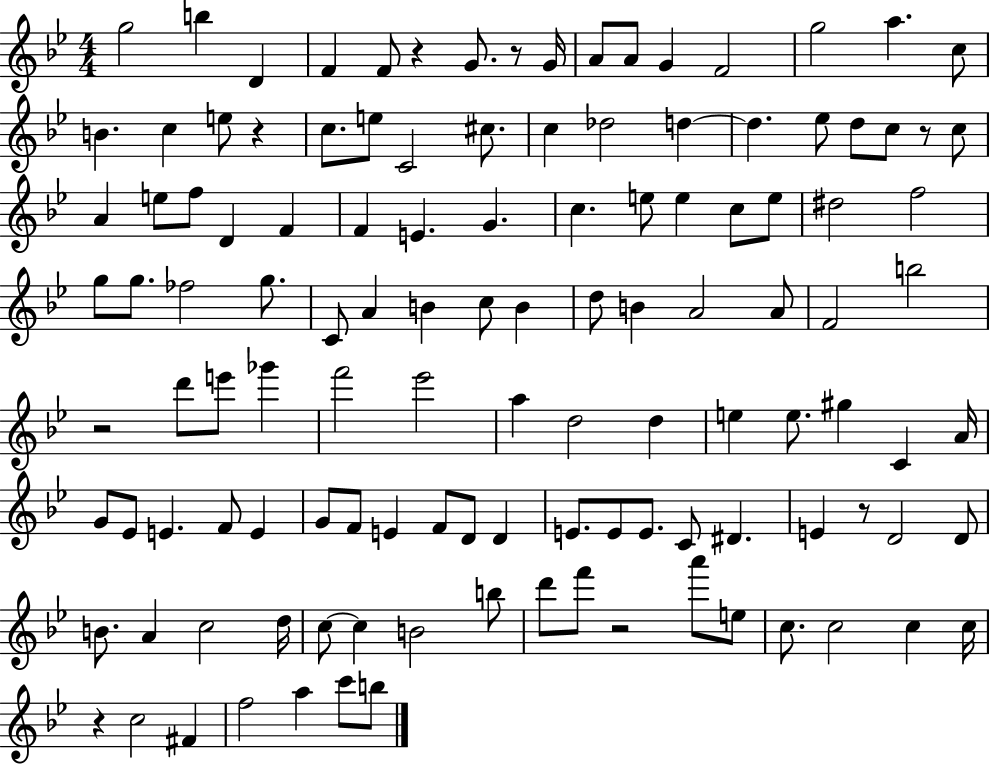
X:1
T:
M:4/4
L:1/8
K:Bb
g4 =b2 D2 | F2 F z2 G3/2 z G/2 | A A G2 F4 | g4 a3 c |
=B3 c2 =e z2 | c3/2 =e C4 ^c3/2 | c2 _d4 =d2- | d3 e d c z c |
A2 =e f D2 F2 | F2 =E3 G3 | c3 =e =e2 c =e | ^d4 f4 |
g g3/2 _f4 g3/2 | C A2 =B2 c =B2 | d =B2 A4 A | F4 =b4 |
z4 d' =e' _g'2 | f'4 e'4 | a2 d4 d2 | =e2 =e3/2 ^g2 C2 A/2 |
G E =E3 F =E2 | G F =E2 F D D2 | =E3/2 =E =E3/2 C ^D3 | =E2 z D4 D |
=B3/2 A2 c4 d/2 | c- c2 =B4 =b | d' f' z4 a' =e | c3/2 c4 c2 c/2 |
z2 c4 ^F2 | f4 a2 c' =b |]